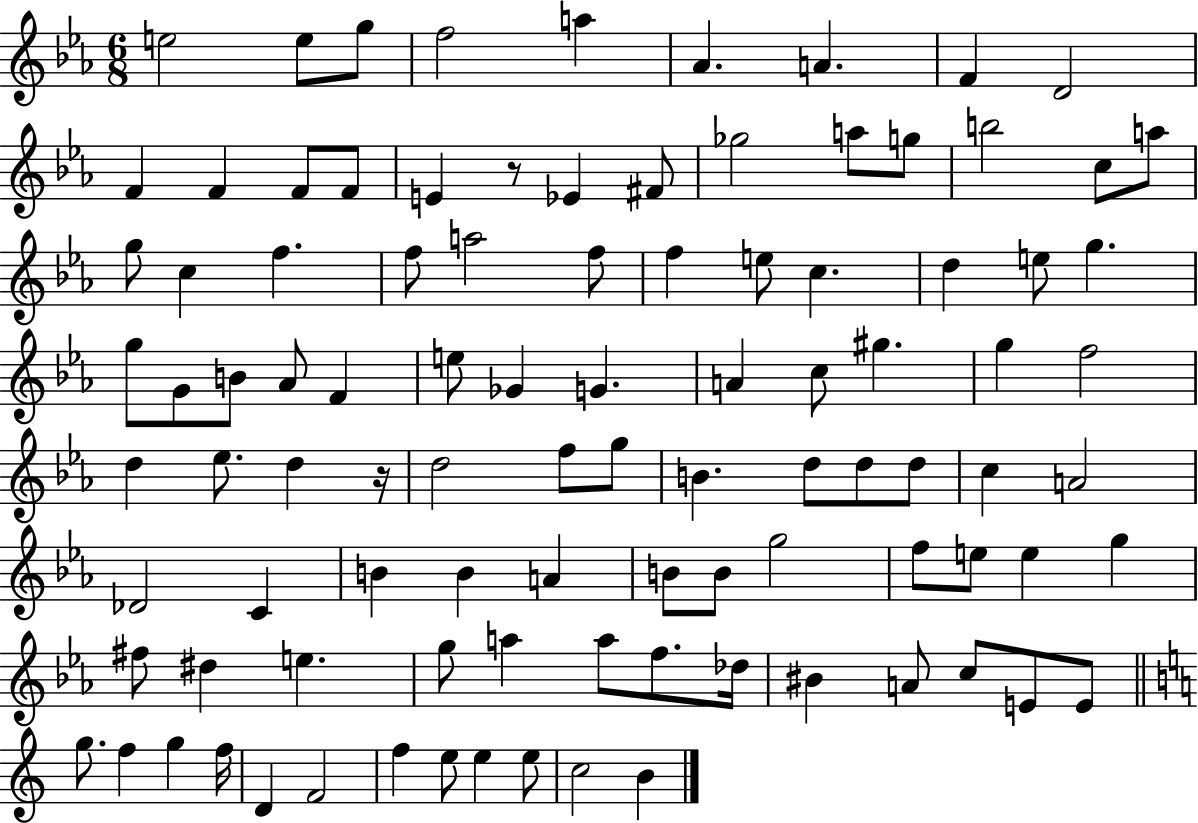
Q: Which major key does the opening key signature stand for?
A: Eb major